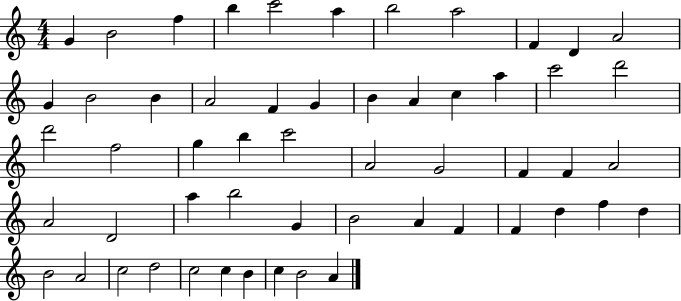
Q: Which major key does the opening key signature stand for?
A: C major